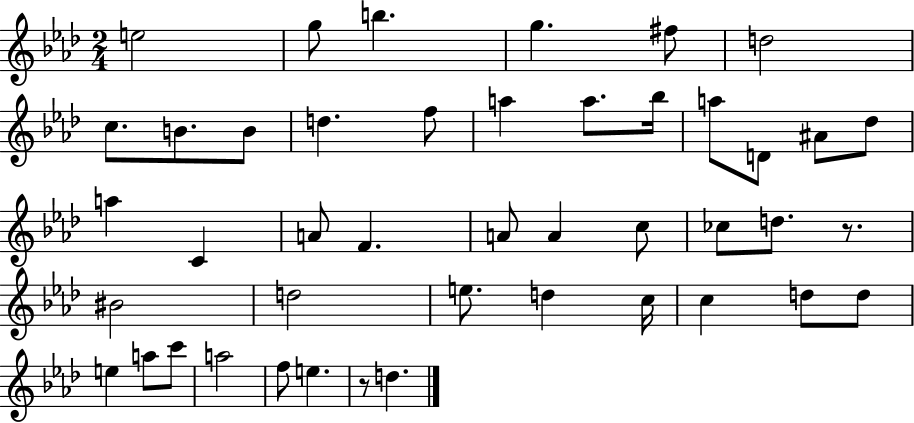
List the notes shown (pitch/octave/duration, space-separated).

E5/h G5/e B5/q. G5/q. F#5/e D5/h C5/e. B4/e. B4/e D5/q. F5/e A5/q A5/e. Bb5/s A5/e D4/e A#4/e Db5/e A5/q C4/q A4/e F4/q. A4/e A4/q C5/e Cb5/e D5/e. R/e. B#4/h D5/h E5/e. D5/q C5/s C5/q D5/e D5/e E5/q A5/e C6/e A5/h F5/e E5/q. R/e D5/q.